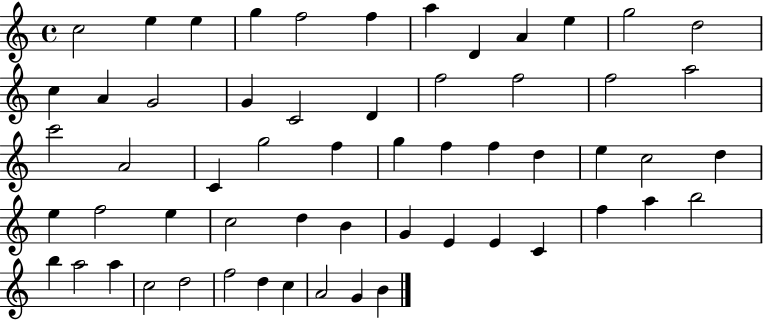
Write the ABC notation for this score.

X:1
T:
M:C
L:1/8
K:C
c4 e2 e2 | g2 f4 f2 | a2 D2 A2 e2 | g4 d4 |
c2 A2 G4 | G2 C4 D2 | f4 f4 | f4 a4 |
c'4 A4 | C2 g4 f2 | g2 f2 f2 d2 | e2 c4 d2 |
e2 f4 e2 | c4 d2 B2 | G2 E2 E2 C2 | f2 a2 b4 |
b2 a4 a2 | c4 d4 | f4 d2 c2 | A4 G2 B2 |]